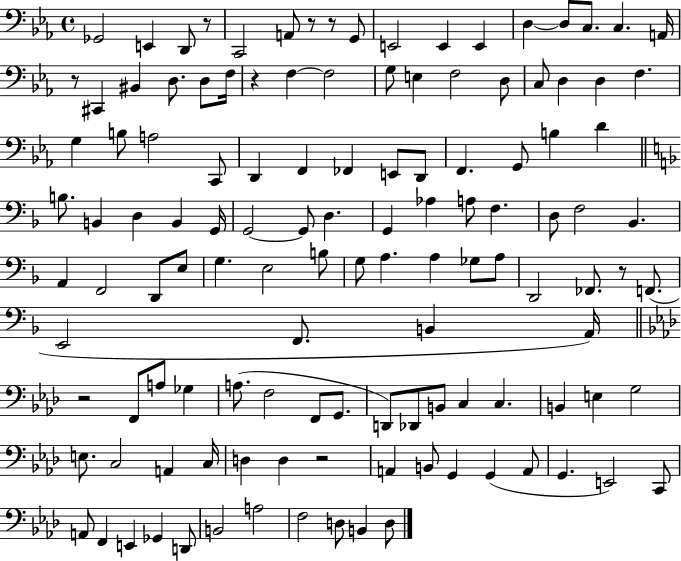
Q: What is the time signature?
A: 4/4